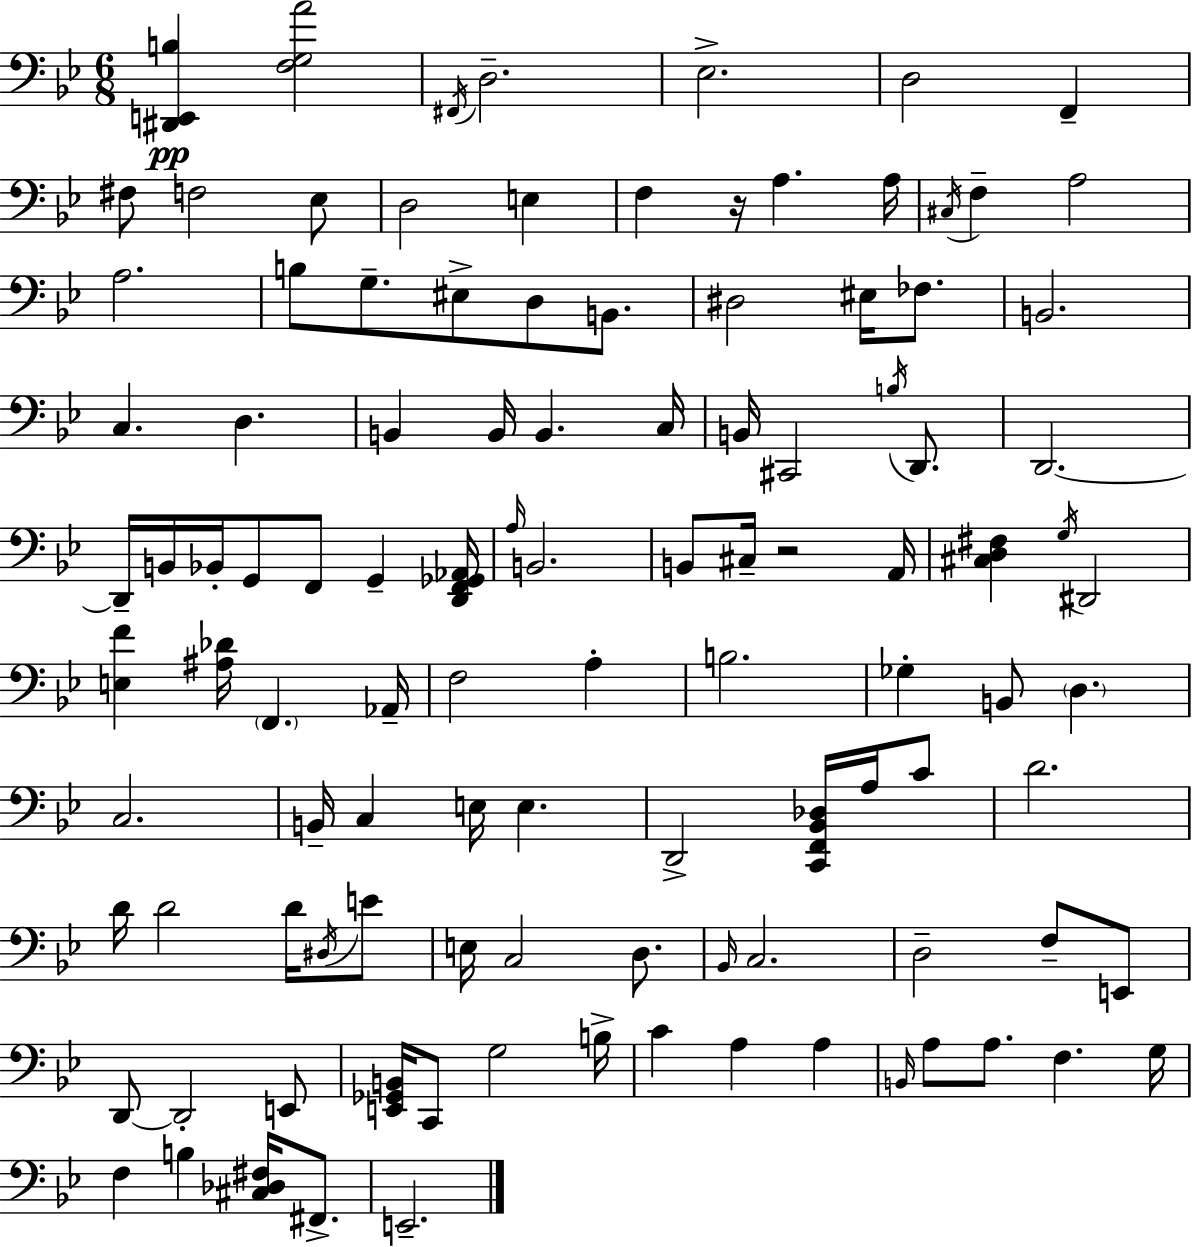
X:1
T:
M:6/8
L:1/8
K:Gm clef=bass
!pp![^D,,=E,,=B,]2 [F,G,A]4 | {/^F,,/2} !tenuto!D,6 | !accent!E,6 | D,4 !tenuto!F,,2 |
^F, =F,4 E, | D,4 =E,2 | F,2 z/2 A,3 A,/2 | {/^C,/2} !tenuto!F,2 A,4 |
A,6 | =B, !tenuto!G,3/2 !accent!^E, D, =B,,3/2 | ^D,4 ^E,/2 _F,3/2 | =B,,6 |
C,3 D,3 | =B,,2 =B,,/2 =B,,3 C,/2 | =B,,/2 ^C,,4 {/=B,/2} D,,3/2 | D,,6- |
!tenuto!D,,/2 =B,,/2 ._B,,/2 G,, F,, !tenuto!G,,2 [D,,F,,_G,,_A,,]/2 | {A,/2} =B,,6 | =B,, !tenuto!^C,/2 z4 A,,/2 | [^C,D,^F,]2 {/G,/2} ^D,,4 |
[=E,F]2 [^A,_D]/2 F,,3 !tenuto!_A,,/2 | F,4 .A,2 | =B,6 | ._G,2 =B,, D,3 |
C,6 | !tenuto!=B,,/2 C,2 =E,/2 =E,3 | !accent!D,,4 [C,,F,,B,,_D,]/2 A,/2 C | D6 |
D/2 D4 D/2 {/^D,/2} =E | =E,/2 C,4 D,3/2 | {B,,/2} C,6 | !tenuto!D,4 !tenuto!F, =E,, |
D,,- .D,,4 =E,, | [=E,,_G,,=B,,]/2 C,, =G,4 !accent!=B,/2 | C2 A,2 A,2 | {=B,,/2} A, A,3/2 F,3 G,/2 |
F,2 =B,2 [^C,_D,^F,]/2 !accent!^F,,3/2 | !tenuto!=E,,6 |]